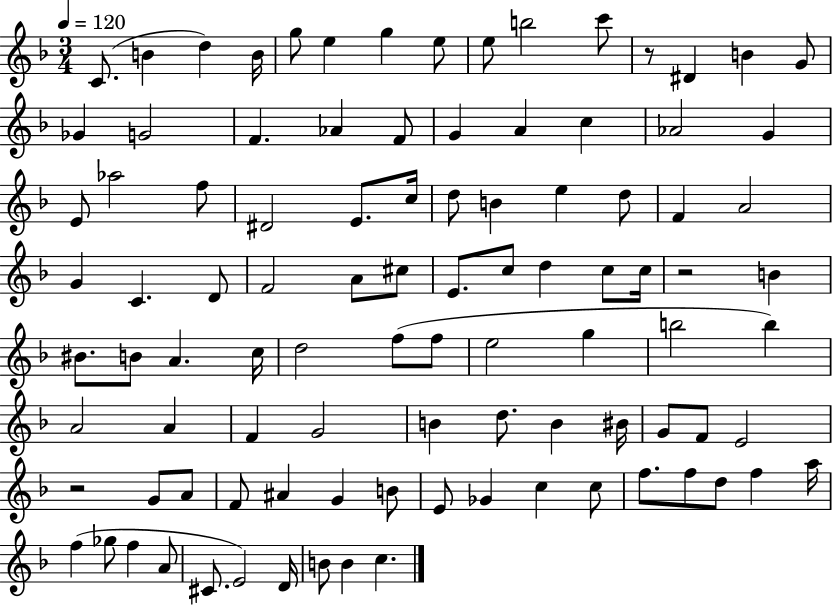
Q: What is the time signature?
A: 3/4